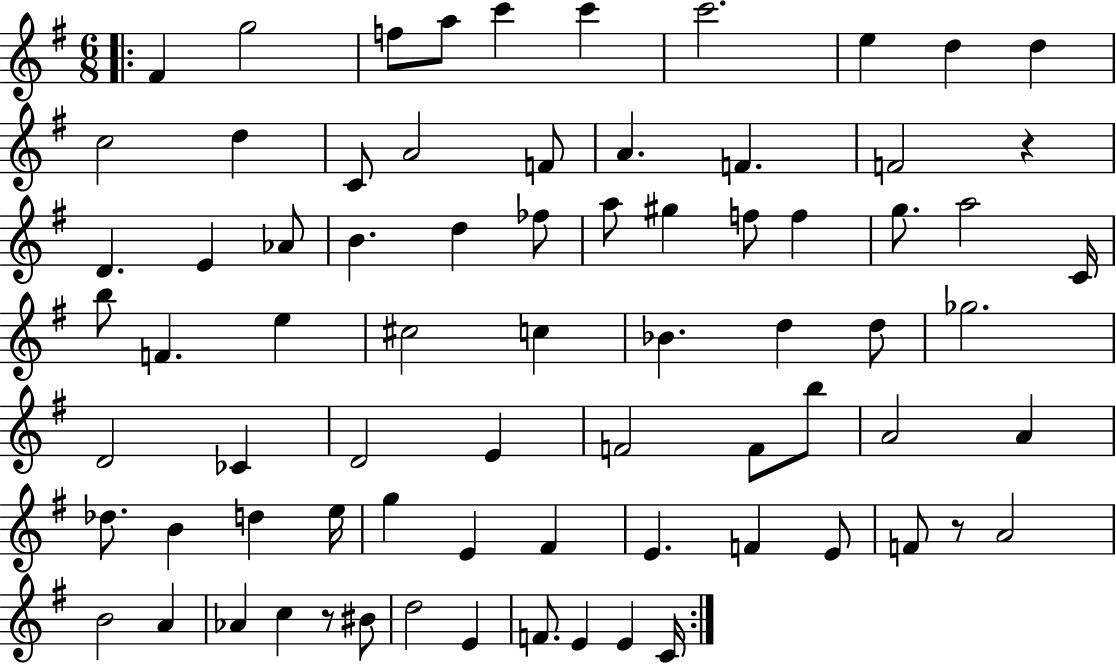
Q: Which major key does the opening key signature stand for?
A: G major